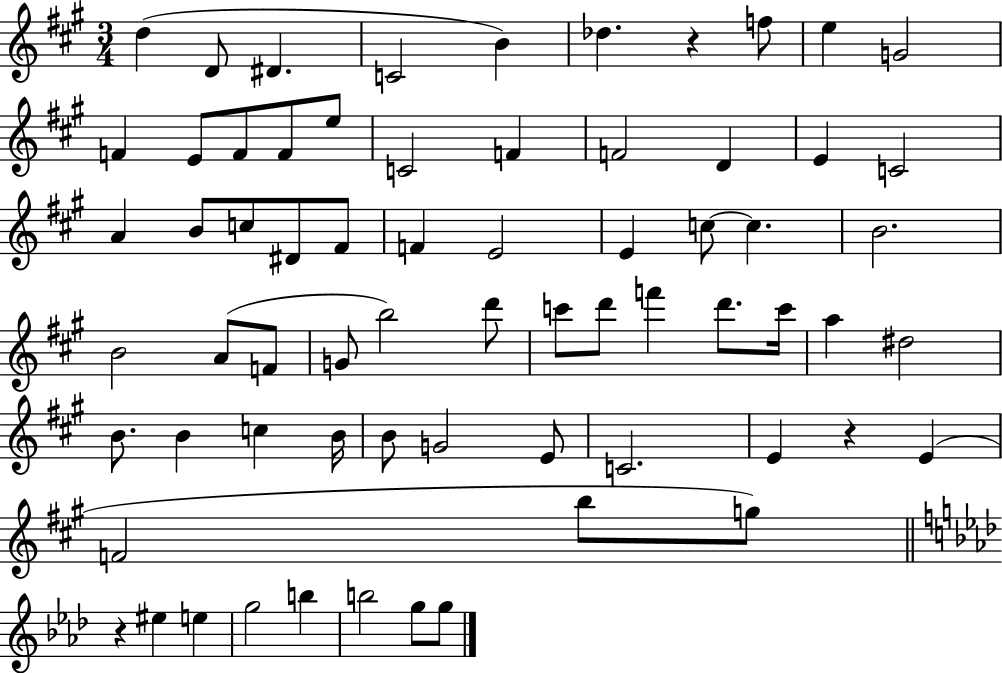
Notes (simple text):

D5/q D4/e D#4/q. C4/h B4/q Db5/q. R/q F5/e E5/q G4/h F4/q E4/e F4/e F4/e E5/e C4/h F4/q F4/h D4/q E4/q C4/h A4/q B4/e C5/e D#4/e F#4/e F4/q E4/h E4/q C5/e C5/q. B4/h. B4/h A4/e F4/e G4/e B5/h D6/e C6/e D6/e F6/q D6/e. C6/s A5/q D#5/h B4/e. B4/q C5/q B4/s B4/e G4/h E4/e C4/h. E4/q R/q E4/q F4/h B5/e G5/e R/q E#5/q E5/q G5/h B5/q B5/h G5/e G5/e